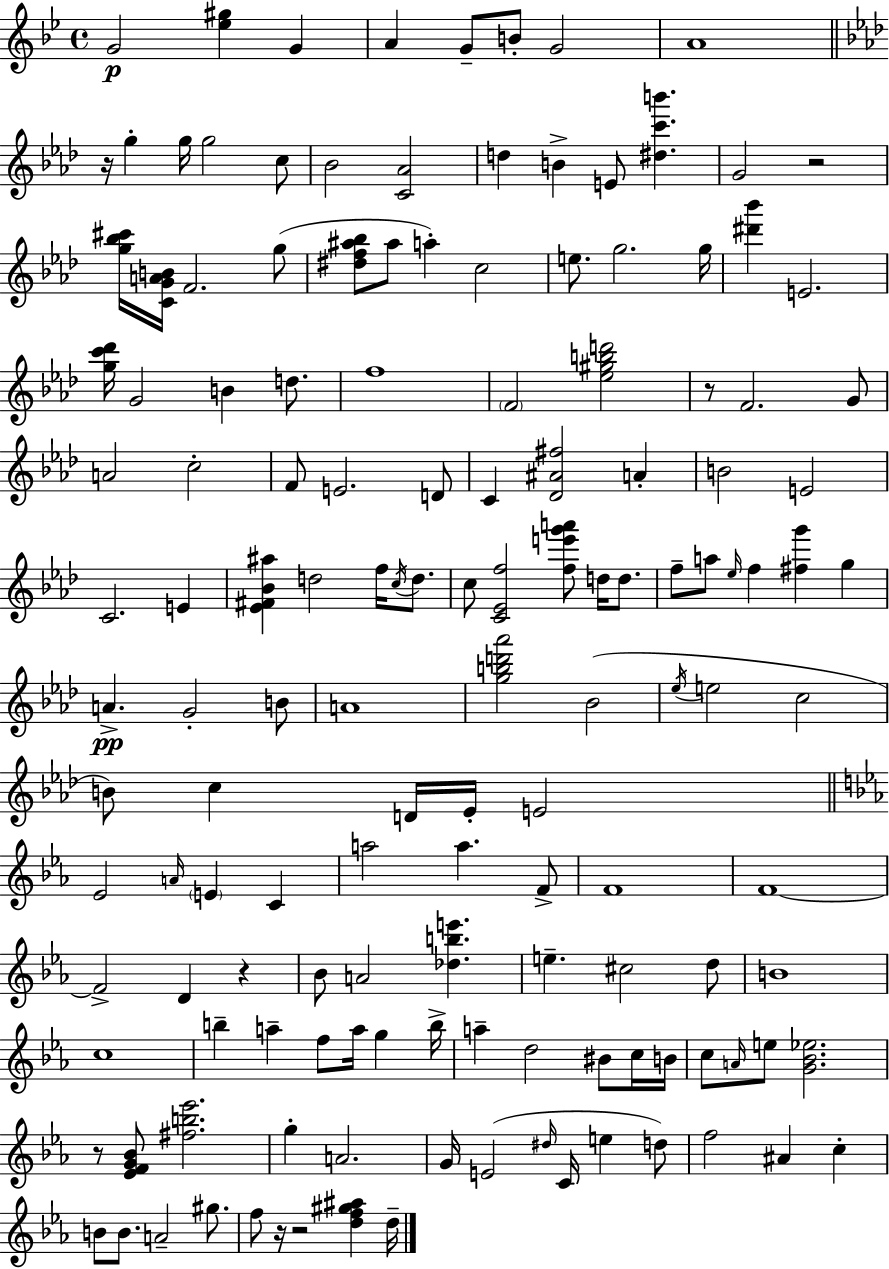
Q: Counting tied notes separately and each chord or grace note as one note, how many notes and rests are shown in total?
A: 144